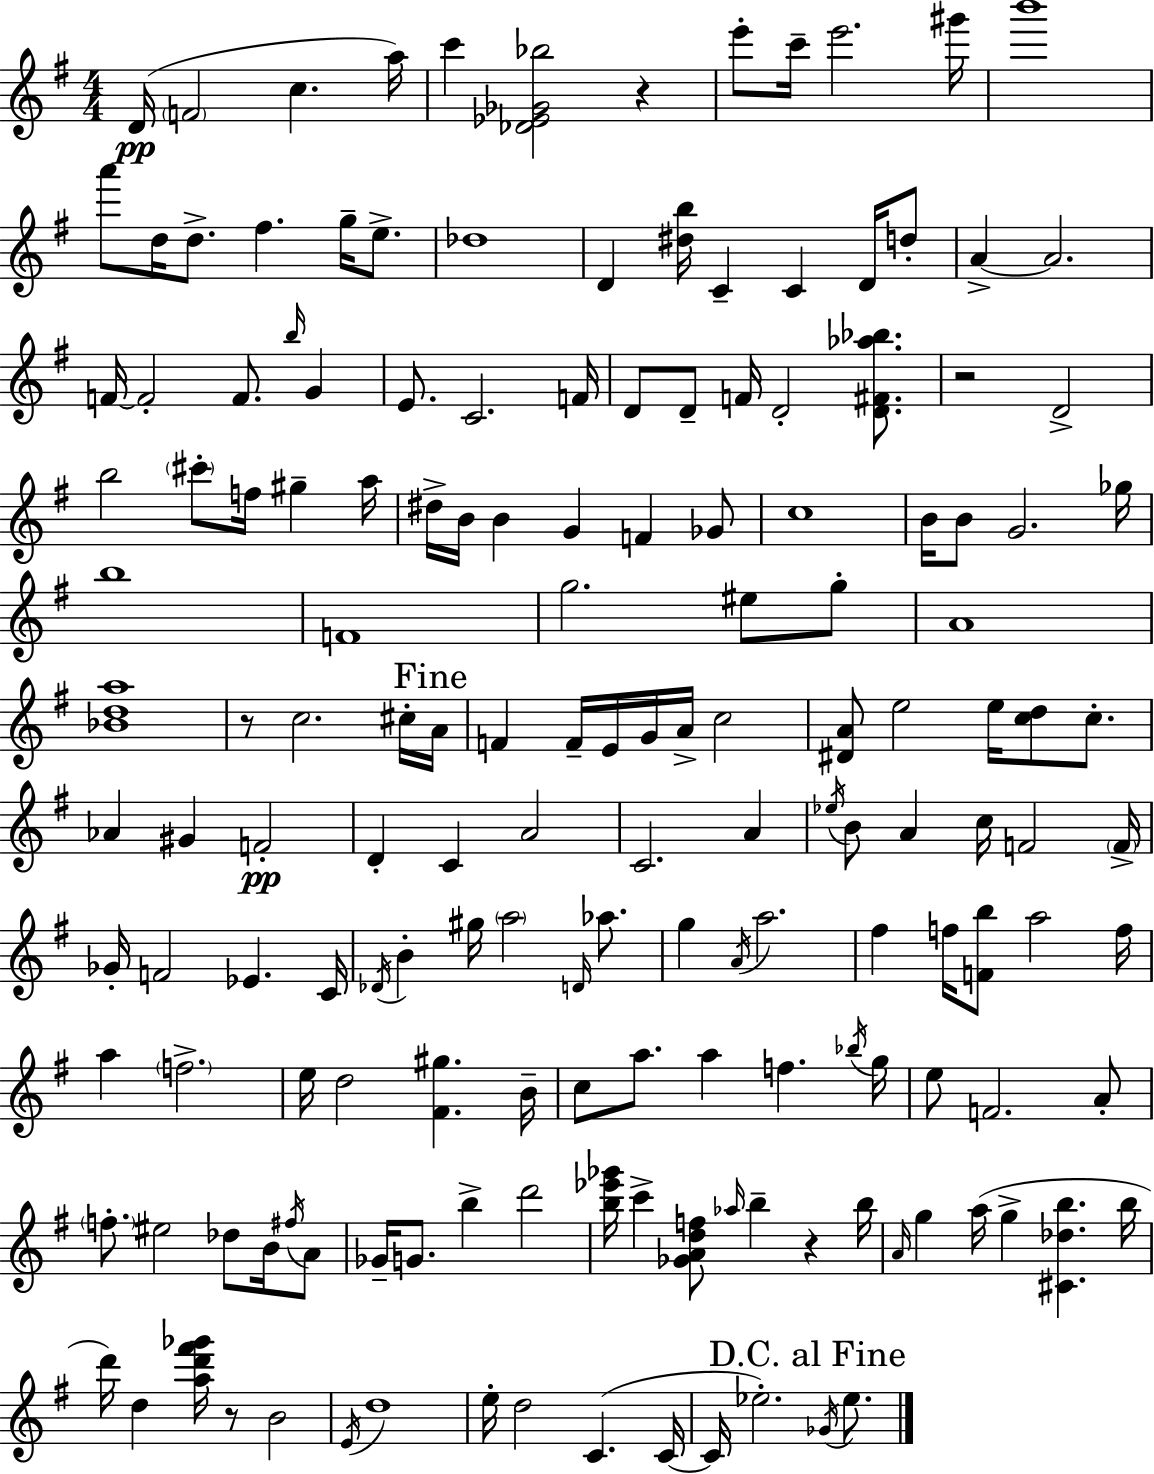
X:1
T:
M:4/4
L:1/8
K:Em
(!pp!D/2 =F4 c3 a/2) | c'2 [_D_E_G_b]4 z2 | .e' !tenuto!c'/2 e'6 ^g'/2 | b'8 |
a' d/2 !accent!d3/2 f3 !tenuto!g/2 !accent!e3/2 | _d8 | D2 [^db]/2 !tenuto!C2 C2 =D/2 .=d | !accent!A2- A6 |
=F/2- .=F4 =F3/2 {b/2} G2 | E3/2 C6 =F/2 | D !tenuto!D =F/2 .D4 [D^F_a_b]3/2 | z4 !accent!D4 |
b4 .^c' =f/2 !tenuto!^g2 a/2 | !accent!^d/2 B/2 B2 G2 =F2 _G | c8 | B/2 B G6 _g/2 |
b8 | =F8 | g6 ^e .g | A8 |
[_Bda]8 | z c6 .^c/2 A/2 "^Fine"| =F2 !tenuto!=F/2 E/2 G/2 !accent!A/2 c4 | [^DA] e4 e/2 [c=d] .c3/2 |
_A2 ^G2 !pp!.=F4 | .D2 C2 A4 | C6 A2 | {/_e/2} B A2 c/2 =F4 !accent!=F/2 |
._G/2 =F4 _E3 C/2 | {/_D/2} .B2 ^g/2 a4 {=D/2} _a3/2 | g2 {/A/2} a6 | f2 =f/2 [=Fb] a4 =f/2 |
a2 !accent!=f6 | e/2 d4 [F^g]3 !tenuto!B/2 | c a3/2 a2 =f3 {/_b/2} g/2 | e =F6 .A |
.=f3/2 ^e4 _d B/2 {/^f/2} A | !tenuto!_G/2 =G3/2 !accent!b2 d'4 | [b_e'_g']/2 !accent!c'2 [_GAd=f] {_a/2} !tenuto!b2 z2 b/2 | {A/2} g2 (a/2 !accent!g2 [^C_db]3 b/2 |
d'/2) d2 [ad'f'_g']/2 z B4 | {/E/2} d8 | .e/2 d4 (C3 C/2- | C/2 ._e6) {/_G/2} _e3/2 "^D.C. al Fine"|]